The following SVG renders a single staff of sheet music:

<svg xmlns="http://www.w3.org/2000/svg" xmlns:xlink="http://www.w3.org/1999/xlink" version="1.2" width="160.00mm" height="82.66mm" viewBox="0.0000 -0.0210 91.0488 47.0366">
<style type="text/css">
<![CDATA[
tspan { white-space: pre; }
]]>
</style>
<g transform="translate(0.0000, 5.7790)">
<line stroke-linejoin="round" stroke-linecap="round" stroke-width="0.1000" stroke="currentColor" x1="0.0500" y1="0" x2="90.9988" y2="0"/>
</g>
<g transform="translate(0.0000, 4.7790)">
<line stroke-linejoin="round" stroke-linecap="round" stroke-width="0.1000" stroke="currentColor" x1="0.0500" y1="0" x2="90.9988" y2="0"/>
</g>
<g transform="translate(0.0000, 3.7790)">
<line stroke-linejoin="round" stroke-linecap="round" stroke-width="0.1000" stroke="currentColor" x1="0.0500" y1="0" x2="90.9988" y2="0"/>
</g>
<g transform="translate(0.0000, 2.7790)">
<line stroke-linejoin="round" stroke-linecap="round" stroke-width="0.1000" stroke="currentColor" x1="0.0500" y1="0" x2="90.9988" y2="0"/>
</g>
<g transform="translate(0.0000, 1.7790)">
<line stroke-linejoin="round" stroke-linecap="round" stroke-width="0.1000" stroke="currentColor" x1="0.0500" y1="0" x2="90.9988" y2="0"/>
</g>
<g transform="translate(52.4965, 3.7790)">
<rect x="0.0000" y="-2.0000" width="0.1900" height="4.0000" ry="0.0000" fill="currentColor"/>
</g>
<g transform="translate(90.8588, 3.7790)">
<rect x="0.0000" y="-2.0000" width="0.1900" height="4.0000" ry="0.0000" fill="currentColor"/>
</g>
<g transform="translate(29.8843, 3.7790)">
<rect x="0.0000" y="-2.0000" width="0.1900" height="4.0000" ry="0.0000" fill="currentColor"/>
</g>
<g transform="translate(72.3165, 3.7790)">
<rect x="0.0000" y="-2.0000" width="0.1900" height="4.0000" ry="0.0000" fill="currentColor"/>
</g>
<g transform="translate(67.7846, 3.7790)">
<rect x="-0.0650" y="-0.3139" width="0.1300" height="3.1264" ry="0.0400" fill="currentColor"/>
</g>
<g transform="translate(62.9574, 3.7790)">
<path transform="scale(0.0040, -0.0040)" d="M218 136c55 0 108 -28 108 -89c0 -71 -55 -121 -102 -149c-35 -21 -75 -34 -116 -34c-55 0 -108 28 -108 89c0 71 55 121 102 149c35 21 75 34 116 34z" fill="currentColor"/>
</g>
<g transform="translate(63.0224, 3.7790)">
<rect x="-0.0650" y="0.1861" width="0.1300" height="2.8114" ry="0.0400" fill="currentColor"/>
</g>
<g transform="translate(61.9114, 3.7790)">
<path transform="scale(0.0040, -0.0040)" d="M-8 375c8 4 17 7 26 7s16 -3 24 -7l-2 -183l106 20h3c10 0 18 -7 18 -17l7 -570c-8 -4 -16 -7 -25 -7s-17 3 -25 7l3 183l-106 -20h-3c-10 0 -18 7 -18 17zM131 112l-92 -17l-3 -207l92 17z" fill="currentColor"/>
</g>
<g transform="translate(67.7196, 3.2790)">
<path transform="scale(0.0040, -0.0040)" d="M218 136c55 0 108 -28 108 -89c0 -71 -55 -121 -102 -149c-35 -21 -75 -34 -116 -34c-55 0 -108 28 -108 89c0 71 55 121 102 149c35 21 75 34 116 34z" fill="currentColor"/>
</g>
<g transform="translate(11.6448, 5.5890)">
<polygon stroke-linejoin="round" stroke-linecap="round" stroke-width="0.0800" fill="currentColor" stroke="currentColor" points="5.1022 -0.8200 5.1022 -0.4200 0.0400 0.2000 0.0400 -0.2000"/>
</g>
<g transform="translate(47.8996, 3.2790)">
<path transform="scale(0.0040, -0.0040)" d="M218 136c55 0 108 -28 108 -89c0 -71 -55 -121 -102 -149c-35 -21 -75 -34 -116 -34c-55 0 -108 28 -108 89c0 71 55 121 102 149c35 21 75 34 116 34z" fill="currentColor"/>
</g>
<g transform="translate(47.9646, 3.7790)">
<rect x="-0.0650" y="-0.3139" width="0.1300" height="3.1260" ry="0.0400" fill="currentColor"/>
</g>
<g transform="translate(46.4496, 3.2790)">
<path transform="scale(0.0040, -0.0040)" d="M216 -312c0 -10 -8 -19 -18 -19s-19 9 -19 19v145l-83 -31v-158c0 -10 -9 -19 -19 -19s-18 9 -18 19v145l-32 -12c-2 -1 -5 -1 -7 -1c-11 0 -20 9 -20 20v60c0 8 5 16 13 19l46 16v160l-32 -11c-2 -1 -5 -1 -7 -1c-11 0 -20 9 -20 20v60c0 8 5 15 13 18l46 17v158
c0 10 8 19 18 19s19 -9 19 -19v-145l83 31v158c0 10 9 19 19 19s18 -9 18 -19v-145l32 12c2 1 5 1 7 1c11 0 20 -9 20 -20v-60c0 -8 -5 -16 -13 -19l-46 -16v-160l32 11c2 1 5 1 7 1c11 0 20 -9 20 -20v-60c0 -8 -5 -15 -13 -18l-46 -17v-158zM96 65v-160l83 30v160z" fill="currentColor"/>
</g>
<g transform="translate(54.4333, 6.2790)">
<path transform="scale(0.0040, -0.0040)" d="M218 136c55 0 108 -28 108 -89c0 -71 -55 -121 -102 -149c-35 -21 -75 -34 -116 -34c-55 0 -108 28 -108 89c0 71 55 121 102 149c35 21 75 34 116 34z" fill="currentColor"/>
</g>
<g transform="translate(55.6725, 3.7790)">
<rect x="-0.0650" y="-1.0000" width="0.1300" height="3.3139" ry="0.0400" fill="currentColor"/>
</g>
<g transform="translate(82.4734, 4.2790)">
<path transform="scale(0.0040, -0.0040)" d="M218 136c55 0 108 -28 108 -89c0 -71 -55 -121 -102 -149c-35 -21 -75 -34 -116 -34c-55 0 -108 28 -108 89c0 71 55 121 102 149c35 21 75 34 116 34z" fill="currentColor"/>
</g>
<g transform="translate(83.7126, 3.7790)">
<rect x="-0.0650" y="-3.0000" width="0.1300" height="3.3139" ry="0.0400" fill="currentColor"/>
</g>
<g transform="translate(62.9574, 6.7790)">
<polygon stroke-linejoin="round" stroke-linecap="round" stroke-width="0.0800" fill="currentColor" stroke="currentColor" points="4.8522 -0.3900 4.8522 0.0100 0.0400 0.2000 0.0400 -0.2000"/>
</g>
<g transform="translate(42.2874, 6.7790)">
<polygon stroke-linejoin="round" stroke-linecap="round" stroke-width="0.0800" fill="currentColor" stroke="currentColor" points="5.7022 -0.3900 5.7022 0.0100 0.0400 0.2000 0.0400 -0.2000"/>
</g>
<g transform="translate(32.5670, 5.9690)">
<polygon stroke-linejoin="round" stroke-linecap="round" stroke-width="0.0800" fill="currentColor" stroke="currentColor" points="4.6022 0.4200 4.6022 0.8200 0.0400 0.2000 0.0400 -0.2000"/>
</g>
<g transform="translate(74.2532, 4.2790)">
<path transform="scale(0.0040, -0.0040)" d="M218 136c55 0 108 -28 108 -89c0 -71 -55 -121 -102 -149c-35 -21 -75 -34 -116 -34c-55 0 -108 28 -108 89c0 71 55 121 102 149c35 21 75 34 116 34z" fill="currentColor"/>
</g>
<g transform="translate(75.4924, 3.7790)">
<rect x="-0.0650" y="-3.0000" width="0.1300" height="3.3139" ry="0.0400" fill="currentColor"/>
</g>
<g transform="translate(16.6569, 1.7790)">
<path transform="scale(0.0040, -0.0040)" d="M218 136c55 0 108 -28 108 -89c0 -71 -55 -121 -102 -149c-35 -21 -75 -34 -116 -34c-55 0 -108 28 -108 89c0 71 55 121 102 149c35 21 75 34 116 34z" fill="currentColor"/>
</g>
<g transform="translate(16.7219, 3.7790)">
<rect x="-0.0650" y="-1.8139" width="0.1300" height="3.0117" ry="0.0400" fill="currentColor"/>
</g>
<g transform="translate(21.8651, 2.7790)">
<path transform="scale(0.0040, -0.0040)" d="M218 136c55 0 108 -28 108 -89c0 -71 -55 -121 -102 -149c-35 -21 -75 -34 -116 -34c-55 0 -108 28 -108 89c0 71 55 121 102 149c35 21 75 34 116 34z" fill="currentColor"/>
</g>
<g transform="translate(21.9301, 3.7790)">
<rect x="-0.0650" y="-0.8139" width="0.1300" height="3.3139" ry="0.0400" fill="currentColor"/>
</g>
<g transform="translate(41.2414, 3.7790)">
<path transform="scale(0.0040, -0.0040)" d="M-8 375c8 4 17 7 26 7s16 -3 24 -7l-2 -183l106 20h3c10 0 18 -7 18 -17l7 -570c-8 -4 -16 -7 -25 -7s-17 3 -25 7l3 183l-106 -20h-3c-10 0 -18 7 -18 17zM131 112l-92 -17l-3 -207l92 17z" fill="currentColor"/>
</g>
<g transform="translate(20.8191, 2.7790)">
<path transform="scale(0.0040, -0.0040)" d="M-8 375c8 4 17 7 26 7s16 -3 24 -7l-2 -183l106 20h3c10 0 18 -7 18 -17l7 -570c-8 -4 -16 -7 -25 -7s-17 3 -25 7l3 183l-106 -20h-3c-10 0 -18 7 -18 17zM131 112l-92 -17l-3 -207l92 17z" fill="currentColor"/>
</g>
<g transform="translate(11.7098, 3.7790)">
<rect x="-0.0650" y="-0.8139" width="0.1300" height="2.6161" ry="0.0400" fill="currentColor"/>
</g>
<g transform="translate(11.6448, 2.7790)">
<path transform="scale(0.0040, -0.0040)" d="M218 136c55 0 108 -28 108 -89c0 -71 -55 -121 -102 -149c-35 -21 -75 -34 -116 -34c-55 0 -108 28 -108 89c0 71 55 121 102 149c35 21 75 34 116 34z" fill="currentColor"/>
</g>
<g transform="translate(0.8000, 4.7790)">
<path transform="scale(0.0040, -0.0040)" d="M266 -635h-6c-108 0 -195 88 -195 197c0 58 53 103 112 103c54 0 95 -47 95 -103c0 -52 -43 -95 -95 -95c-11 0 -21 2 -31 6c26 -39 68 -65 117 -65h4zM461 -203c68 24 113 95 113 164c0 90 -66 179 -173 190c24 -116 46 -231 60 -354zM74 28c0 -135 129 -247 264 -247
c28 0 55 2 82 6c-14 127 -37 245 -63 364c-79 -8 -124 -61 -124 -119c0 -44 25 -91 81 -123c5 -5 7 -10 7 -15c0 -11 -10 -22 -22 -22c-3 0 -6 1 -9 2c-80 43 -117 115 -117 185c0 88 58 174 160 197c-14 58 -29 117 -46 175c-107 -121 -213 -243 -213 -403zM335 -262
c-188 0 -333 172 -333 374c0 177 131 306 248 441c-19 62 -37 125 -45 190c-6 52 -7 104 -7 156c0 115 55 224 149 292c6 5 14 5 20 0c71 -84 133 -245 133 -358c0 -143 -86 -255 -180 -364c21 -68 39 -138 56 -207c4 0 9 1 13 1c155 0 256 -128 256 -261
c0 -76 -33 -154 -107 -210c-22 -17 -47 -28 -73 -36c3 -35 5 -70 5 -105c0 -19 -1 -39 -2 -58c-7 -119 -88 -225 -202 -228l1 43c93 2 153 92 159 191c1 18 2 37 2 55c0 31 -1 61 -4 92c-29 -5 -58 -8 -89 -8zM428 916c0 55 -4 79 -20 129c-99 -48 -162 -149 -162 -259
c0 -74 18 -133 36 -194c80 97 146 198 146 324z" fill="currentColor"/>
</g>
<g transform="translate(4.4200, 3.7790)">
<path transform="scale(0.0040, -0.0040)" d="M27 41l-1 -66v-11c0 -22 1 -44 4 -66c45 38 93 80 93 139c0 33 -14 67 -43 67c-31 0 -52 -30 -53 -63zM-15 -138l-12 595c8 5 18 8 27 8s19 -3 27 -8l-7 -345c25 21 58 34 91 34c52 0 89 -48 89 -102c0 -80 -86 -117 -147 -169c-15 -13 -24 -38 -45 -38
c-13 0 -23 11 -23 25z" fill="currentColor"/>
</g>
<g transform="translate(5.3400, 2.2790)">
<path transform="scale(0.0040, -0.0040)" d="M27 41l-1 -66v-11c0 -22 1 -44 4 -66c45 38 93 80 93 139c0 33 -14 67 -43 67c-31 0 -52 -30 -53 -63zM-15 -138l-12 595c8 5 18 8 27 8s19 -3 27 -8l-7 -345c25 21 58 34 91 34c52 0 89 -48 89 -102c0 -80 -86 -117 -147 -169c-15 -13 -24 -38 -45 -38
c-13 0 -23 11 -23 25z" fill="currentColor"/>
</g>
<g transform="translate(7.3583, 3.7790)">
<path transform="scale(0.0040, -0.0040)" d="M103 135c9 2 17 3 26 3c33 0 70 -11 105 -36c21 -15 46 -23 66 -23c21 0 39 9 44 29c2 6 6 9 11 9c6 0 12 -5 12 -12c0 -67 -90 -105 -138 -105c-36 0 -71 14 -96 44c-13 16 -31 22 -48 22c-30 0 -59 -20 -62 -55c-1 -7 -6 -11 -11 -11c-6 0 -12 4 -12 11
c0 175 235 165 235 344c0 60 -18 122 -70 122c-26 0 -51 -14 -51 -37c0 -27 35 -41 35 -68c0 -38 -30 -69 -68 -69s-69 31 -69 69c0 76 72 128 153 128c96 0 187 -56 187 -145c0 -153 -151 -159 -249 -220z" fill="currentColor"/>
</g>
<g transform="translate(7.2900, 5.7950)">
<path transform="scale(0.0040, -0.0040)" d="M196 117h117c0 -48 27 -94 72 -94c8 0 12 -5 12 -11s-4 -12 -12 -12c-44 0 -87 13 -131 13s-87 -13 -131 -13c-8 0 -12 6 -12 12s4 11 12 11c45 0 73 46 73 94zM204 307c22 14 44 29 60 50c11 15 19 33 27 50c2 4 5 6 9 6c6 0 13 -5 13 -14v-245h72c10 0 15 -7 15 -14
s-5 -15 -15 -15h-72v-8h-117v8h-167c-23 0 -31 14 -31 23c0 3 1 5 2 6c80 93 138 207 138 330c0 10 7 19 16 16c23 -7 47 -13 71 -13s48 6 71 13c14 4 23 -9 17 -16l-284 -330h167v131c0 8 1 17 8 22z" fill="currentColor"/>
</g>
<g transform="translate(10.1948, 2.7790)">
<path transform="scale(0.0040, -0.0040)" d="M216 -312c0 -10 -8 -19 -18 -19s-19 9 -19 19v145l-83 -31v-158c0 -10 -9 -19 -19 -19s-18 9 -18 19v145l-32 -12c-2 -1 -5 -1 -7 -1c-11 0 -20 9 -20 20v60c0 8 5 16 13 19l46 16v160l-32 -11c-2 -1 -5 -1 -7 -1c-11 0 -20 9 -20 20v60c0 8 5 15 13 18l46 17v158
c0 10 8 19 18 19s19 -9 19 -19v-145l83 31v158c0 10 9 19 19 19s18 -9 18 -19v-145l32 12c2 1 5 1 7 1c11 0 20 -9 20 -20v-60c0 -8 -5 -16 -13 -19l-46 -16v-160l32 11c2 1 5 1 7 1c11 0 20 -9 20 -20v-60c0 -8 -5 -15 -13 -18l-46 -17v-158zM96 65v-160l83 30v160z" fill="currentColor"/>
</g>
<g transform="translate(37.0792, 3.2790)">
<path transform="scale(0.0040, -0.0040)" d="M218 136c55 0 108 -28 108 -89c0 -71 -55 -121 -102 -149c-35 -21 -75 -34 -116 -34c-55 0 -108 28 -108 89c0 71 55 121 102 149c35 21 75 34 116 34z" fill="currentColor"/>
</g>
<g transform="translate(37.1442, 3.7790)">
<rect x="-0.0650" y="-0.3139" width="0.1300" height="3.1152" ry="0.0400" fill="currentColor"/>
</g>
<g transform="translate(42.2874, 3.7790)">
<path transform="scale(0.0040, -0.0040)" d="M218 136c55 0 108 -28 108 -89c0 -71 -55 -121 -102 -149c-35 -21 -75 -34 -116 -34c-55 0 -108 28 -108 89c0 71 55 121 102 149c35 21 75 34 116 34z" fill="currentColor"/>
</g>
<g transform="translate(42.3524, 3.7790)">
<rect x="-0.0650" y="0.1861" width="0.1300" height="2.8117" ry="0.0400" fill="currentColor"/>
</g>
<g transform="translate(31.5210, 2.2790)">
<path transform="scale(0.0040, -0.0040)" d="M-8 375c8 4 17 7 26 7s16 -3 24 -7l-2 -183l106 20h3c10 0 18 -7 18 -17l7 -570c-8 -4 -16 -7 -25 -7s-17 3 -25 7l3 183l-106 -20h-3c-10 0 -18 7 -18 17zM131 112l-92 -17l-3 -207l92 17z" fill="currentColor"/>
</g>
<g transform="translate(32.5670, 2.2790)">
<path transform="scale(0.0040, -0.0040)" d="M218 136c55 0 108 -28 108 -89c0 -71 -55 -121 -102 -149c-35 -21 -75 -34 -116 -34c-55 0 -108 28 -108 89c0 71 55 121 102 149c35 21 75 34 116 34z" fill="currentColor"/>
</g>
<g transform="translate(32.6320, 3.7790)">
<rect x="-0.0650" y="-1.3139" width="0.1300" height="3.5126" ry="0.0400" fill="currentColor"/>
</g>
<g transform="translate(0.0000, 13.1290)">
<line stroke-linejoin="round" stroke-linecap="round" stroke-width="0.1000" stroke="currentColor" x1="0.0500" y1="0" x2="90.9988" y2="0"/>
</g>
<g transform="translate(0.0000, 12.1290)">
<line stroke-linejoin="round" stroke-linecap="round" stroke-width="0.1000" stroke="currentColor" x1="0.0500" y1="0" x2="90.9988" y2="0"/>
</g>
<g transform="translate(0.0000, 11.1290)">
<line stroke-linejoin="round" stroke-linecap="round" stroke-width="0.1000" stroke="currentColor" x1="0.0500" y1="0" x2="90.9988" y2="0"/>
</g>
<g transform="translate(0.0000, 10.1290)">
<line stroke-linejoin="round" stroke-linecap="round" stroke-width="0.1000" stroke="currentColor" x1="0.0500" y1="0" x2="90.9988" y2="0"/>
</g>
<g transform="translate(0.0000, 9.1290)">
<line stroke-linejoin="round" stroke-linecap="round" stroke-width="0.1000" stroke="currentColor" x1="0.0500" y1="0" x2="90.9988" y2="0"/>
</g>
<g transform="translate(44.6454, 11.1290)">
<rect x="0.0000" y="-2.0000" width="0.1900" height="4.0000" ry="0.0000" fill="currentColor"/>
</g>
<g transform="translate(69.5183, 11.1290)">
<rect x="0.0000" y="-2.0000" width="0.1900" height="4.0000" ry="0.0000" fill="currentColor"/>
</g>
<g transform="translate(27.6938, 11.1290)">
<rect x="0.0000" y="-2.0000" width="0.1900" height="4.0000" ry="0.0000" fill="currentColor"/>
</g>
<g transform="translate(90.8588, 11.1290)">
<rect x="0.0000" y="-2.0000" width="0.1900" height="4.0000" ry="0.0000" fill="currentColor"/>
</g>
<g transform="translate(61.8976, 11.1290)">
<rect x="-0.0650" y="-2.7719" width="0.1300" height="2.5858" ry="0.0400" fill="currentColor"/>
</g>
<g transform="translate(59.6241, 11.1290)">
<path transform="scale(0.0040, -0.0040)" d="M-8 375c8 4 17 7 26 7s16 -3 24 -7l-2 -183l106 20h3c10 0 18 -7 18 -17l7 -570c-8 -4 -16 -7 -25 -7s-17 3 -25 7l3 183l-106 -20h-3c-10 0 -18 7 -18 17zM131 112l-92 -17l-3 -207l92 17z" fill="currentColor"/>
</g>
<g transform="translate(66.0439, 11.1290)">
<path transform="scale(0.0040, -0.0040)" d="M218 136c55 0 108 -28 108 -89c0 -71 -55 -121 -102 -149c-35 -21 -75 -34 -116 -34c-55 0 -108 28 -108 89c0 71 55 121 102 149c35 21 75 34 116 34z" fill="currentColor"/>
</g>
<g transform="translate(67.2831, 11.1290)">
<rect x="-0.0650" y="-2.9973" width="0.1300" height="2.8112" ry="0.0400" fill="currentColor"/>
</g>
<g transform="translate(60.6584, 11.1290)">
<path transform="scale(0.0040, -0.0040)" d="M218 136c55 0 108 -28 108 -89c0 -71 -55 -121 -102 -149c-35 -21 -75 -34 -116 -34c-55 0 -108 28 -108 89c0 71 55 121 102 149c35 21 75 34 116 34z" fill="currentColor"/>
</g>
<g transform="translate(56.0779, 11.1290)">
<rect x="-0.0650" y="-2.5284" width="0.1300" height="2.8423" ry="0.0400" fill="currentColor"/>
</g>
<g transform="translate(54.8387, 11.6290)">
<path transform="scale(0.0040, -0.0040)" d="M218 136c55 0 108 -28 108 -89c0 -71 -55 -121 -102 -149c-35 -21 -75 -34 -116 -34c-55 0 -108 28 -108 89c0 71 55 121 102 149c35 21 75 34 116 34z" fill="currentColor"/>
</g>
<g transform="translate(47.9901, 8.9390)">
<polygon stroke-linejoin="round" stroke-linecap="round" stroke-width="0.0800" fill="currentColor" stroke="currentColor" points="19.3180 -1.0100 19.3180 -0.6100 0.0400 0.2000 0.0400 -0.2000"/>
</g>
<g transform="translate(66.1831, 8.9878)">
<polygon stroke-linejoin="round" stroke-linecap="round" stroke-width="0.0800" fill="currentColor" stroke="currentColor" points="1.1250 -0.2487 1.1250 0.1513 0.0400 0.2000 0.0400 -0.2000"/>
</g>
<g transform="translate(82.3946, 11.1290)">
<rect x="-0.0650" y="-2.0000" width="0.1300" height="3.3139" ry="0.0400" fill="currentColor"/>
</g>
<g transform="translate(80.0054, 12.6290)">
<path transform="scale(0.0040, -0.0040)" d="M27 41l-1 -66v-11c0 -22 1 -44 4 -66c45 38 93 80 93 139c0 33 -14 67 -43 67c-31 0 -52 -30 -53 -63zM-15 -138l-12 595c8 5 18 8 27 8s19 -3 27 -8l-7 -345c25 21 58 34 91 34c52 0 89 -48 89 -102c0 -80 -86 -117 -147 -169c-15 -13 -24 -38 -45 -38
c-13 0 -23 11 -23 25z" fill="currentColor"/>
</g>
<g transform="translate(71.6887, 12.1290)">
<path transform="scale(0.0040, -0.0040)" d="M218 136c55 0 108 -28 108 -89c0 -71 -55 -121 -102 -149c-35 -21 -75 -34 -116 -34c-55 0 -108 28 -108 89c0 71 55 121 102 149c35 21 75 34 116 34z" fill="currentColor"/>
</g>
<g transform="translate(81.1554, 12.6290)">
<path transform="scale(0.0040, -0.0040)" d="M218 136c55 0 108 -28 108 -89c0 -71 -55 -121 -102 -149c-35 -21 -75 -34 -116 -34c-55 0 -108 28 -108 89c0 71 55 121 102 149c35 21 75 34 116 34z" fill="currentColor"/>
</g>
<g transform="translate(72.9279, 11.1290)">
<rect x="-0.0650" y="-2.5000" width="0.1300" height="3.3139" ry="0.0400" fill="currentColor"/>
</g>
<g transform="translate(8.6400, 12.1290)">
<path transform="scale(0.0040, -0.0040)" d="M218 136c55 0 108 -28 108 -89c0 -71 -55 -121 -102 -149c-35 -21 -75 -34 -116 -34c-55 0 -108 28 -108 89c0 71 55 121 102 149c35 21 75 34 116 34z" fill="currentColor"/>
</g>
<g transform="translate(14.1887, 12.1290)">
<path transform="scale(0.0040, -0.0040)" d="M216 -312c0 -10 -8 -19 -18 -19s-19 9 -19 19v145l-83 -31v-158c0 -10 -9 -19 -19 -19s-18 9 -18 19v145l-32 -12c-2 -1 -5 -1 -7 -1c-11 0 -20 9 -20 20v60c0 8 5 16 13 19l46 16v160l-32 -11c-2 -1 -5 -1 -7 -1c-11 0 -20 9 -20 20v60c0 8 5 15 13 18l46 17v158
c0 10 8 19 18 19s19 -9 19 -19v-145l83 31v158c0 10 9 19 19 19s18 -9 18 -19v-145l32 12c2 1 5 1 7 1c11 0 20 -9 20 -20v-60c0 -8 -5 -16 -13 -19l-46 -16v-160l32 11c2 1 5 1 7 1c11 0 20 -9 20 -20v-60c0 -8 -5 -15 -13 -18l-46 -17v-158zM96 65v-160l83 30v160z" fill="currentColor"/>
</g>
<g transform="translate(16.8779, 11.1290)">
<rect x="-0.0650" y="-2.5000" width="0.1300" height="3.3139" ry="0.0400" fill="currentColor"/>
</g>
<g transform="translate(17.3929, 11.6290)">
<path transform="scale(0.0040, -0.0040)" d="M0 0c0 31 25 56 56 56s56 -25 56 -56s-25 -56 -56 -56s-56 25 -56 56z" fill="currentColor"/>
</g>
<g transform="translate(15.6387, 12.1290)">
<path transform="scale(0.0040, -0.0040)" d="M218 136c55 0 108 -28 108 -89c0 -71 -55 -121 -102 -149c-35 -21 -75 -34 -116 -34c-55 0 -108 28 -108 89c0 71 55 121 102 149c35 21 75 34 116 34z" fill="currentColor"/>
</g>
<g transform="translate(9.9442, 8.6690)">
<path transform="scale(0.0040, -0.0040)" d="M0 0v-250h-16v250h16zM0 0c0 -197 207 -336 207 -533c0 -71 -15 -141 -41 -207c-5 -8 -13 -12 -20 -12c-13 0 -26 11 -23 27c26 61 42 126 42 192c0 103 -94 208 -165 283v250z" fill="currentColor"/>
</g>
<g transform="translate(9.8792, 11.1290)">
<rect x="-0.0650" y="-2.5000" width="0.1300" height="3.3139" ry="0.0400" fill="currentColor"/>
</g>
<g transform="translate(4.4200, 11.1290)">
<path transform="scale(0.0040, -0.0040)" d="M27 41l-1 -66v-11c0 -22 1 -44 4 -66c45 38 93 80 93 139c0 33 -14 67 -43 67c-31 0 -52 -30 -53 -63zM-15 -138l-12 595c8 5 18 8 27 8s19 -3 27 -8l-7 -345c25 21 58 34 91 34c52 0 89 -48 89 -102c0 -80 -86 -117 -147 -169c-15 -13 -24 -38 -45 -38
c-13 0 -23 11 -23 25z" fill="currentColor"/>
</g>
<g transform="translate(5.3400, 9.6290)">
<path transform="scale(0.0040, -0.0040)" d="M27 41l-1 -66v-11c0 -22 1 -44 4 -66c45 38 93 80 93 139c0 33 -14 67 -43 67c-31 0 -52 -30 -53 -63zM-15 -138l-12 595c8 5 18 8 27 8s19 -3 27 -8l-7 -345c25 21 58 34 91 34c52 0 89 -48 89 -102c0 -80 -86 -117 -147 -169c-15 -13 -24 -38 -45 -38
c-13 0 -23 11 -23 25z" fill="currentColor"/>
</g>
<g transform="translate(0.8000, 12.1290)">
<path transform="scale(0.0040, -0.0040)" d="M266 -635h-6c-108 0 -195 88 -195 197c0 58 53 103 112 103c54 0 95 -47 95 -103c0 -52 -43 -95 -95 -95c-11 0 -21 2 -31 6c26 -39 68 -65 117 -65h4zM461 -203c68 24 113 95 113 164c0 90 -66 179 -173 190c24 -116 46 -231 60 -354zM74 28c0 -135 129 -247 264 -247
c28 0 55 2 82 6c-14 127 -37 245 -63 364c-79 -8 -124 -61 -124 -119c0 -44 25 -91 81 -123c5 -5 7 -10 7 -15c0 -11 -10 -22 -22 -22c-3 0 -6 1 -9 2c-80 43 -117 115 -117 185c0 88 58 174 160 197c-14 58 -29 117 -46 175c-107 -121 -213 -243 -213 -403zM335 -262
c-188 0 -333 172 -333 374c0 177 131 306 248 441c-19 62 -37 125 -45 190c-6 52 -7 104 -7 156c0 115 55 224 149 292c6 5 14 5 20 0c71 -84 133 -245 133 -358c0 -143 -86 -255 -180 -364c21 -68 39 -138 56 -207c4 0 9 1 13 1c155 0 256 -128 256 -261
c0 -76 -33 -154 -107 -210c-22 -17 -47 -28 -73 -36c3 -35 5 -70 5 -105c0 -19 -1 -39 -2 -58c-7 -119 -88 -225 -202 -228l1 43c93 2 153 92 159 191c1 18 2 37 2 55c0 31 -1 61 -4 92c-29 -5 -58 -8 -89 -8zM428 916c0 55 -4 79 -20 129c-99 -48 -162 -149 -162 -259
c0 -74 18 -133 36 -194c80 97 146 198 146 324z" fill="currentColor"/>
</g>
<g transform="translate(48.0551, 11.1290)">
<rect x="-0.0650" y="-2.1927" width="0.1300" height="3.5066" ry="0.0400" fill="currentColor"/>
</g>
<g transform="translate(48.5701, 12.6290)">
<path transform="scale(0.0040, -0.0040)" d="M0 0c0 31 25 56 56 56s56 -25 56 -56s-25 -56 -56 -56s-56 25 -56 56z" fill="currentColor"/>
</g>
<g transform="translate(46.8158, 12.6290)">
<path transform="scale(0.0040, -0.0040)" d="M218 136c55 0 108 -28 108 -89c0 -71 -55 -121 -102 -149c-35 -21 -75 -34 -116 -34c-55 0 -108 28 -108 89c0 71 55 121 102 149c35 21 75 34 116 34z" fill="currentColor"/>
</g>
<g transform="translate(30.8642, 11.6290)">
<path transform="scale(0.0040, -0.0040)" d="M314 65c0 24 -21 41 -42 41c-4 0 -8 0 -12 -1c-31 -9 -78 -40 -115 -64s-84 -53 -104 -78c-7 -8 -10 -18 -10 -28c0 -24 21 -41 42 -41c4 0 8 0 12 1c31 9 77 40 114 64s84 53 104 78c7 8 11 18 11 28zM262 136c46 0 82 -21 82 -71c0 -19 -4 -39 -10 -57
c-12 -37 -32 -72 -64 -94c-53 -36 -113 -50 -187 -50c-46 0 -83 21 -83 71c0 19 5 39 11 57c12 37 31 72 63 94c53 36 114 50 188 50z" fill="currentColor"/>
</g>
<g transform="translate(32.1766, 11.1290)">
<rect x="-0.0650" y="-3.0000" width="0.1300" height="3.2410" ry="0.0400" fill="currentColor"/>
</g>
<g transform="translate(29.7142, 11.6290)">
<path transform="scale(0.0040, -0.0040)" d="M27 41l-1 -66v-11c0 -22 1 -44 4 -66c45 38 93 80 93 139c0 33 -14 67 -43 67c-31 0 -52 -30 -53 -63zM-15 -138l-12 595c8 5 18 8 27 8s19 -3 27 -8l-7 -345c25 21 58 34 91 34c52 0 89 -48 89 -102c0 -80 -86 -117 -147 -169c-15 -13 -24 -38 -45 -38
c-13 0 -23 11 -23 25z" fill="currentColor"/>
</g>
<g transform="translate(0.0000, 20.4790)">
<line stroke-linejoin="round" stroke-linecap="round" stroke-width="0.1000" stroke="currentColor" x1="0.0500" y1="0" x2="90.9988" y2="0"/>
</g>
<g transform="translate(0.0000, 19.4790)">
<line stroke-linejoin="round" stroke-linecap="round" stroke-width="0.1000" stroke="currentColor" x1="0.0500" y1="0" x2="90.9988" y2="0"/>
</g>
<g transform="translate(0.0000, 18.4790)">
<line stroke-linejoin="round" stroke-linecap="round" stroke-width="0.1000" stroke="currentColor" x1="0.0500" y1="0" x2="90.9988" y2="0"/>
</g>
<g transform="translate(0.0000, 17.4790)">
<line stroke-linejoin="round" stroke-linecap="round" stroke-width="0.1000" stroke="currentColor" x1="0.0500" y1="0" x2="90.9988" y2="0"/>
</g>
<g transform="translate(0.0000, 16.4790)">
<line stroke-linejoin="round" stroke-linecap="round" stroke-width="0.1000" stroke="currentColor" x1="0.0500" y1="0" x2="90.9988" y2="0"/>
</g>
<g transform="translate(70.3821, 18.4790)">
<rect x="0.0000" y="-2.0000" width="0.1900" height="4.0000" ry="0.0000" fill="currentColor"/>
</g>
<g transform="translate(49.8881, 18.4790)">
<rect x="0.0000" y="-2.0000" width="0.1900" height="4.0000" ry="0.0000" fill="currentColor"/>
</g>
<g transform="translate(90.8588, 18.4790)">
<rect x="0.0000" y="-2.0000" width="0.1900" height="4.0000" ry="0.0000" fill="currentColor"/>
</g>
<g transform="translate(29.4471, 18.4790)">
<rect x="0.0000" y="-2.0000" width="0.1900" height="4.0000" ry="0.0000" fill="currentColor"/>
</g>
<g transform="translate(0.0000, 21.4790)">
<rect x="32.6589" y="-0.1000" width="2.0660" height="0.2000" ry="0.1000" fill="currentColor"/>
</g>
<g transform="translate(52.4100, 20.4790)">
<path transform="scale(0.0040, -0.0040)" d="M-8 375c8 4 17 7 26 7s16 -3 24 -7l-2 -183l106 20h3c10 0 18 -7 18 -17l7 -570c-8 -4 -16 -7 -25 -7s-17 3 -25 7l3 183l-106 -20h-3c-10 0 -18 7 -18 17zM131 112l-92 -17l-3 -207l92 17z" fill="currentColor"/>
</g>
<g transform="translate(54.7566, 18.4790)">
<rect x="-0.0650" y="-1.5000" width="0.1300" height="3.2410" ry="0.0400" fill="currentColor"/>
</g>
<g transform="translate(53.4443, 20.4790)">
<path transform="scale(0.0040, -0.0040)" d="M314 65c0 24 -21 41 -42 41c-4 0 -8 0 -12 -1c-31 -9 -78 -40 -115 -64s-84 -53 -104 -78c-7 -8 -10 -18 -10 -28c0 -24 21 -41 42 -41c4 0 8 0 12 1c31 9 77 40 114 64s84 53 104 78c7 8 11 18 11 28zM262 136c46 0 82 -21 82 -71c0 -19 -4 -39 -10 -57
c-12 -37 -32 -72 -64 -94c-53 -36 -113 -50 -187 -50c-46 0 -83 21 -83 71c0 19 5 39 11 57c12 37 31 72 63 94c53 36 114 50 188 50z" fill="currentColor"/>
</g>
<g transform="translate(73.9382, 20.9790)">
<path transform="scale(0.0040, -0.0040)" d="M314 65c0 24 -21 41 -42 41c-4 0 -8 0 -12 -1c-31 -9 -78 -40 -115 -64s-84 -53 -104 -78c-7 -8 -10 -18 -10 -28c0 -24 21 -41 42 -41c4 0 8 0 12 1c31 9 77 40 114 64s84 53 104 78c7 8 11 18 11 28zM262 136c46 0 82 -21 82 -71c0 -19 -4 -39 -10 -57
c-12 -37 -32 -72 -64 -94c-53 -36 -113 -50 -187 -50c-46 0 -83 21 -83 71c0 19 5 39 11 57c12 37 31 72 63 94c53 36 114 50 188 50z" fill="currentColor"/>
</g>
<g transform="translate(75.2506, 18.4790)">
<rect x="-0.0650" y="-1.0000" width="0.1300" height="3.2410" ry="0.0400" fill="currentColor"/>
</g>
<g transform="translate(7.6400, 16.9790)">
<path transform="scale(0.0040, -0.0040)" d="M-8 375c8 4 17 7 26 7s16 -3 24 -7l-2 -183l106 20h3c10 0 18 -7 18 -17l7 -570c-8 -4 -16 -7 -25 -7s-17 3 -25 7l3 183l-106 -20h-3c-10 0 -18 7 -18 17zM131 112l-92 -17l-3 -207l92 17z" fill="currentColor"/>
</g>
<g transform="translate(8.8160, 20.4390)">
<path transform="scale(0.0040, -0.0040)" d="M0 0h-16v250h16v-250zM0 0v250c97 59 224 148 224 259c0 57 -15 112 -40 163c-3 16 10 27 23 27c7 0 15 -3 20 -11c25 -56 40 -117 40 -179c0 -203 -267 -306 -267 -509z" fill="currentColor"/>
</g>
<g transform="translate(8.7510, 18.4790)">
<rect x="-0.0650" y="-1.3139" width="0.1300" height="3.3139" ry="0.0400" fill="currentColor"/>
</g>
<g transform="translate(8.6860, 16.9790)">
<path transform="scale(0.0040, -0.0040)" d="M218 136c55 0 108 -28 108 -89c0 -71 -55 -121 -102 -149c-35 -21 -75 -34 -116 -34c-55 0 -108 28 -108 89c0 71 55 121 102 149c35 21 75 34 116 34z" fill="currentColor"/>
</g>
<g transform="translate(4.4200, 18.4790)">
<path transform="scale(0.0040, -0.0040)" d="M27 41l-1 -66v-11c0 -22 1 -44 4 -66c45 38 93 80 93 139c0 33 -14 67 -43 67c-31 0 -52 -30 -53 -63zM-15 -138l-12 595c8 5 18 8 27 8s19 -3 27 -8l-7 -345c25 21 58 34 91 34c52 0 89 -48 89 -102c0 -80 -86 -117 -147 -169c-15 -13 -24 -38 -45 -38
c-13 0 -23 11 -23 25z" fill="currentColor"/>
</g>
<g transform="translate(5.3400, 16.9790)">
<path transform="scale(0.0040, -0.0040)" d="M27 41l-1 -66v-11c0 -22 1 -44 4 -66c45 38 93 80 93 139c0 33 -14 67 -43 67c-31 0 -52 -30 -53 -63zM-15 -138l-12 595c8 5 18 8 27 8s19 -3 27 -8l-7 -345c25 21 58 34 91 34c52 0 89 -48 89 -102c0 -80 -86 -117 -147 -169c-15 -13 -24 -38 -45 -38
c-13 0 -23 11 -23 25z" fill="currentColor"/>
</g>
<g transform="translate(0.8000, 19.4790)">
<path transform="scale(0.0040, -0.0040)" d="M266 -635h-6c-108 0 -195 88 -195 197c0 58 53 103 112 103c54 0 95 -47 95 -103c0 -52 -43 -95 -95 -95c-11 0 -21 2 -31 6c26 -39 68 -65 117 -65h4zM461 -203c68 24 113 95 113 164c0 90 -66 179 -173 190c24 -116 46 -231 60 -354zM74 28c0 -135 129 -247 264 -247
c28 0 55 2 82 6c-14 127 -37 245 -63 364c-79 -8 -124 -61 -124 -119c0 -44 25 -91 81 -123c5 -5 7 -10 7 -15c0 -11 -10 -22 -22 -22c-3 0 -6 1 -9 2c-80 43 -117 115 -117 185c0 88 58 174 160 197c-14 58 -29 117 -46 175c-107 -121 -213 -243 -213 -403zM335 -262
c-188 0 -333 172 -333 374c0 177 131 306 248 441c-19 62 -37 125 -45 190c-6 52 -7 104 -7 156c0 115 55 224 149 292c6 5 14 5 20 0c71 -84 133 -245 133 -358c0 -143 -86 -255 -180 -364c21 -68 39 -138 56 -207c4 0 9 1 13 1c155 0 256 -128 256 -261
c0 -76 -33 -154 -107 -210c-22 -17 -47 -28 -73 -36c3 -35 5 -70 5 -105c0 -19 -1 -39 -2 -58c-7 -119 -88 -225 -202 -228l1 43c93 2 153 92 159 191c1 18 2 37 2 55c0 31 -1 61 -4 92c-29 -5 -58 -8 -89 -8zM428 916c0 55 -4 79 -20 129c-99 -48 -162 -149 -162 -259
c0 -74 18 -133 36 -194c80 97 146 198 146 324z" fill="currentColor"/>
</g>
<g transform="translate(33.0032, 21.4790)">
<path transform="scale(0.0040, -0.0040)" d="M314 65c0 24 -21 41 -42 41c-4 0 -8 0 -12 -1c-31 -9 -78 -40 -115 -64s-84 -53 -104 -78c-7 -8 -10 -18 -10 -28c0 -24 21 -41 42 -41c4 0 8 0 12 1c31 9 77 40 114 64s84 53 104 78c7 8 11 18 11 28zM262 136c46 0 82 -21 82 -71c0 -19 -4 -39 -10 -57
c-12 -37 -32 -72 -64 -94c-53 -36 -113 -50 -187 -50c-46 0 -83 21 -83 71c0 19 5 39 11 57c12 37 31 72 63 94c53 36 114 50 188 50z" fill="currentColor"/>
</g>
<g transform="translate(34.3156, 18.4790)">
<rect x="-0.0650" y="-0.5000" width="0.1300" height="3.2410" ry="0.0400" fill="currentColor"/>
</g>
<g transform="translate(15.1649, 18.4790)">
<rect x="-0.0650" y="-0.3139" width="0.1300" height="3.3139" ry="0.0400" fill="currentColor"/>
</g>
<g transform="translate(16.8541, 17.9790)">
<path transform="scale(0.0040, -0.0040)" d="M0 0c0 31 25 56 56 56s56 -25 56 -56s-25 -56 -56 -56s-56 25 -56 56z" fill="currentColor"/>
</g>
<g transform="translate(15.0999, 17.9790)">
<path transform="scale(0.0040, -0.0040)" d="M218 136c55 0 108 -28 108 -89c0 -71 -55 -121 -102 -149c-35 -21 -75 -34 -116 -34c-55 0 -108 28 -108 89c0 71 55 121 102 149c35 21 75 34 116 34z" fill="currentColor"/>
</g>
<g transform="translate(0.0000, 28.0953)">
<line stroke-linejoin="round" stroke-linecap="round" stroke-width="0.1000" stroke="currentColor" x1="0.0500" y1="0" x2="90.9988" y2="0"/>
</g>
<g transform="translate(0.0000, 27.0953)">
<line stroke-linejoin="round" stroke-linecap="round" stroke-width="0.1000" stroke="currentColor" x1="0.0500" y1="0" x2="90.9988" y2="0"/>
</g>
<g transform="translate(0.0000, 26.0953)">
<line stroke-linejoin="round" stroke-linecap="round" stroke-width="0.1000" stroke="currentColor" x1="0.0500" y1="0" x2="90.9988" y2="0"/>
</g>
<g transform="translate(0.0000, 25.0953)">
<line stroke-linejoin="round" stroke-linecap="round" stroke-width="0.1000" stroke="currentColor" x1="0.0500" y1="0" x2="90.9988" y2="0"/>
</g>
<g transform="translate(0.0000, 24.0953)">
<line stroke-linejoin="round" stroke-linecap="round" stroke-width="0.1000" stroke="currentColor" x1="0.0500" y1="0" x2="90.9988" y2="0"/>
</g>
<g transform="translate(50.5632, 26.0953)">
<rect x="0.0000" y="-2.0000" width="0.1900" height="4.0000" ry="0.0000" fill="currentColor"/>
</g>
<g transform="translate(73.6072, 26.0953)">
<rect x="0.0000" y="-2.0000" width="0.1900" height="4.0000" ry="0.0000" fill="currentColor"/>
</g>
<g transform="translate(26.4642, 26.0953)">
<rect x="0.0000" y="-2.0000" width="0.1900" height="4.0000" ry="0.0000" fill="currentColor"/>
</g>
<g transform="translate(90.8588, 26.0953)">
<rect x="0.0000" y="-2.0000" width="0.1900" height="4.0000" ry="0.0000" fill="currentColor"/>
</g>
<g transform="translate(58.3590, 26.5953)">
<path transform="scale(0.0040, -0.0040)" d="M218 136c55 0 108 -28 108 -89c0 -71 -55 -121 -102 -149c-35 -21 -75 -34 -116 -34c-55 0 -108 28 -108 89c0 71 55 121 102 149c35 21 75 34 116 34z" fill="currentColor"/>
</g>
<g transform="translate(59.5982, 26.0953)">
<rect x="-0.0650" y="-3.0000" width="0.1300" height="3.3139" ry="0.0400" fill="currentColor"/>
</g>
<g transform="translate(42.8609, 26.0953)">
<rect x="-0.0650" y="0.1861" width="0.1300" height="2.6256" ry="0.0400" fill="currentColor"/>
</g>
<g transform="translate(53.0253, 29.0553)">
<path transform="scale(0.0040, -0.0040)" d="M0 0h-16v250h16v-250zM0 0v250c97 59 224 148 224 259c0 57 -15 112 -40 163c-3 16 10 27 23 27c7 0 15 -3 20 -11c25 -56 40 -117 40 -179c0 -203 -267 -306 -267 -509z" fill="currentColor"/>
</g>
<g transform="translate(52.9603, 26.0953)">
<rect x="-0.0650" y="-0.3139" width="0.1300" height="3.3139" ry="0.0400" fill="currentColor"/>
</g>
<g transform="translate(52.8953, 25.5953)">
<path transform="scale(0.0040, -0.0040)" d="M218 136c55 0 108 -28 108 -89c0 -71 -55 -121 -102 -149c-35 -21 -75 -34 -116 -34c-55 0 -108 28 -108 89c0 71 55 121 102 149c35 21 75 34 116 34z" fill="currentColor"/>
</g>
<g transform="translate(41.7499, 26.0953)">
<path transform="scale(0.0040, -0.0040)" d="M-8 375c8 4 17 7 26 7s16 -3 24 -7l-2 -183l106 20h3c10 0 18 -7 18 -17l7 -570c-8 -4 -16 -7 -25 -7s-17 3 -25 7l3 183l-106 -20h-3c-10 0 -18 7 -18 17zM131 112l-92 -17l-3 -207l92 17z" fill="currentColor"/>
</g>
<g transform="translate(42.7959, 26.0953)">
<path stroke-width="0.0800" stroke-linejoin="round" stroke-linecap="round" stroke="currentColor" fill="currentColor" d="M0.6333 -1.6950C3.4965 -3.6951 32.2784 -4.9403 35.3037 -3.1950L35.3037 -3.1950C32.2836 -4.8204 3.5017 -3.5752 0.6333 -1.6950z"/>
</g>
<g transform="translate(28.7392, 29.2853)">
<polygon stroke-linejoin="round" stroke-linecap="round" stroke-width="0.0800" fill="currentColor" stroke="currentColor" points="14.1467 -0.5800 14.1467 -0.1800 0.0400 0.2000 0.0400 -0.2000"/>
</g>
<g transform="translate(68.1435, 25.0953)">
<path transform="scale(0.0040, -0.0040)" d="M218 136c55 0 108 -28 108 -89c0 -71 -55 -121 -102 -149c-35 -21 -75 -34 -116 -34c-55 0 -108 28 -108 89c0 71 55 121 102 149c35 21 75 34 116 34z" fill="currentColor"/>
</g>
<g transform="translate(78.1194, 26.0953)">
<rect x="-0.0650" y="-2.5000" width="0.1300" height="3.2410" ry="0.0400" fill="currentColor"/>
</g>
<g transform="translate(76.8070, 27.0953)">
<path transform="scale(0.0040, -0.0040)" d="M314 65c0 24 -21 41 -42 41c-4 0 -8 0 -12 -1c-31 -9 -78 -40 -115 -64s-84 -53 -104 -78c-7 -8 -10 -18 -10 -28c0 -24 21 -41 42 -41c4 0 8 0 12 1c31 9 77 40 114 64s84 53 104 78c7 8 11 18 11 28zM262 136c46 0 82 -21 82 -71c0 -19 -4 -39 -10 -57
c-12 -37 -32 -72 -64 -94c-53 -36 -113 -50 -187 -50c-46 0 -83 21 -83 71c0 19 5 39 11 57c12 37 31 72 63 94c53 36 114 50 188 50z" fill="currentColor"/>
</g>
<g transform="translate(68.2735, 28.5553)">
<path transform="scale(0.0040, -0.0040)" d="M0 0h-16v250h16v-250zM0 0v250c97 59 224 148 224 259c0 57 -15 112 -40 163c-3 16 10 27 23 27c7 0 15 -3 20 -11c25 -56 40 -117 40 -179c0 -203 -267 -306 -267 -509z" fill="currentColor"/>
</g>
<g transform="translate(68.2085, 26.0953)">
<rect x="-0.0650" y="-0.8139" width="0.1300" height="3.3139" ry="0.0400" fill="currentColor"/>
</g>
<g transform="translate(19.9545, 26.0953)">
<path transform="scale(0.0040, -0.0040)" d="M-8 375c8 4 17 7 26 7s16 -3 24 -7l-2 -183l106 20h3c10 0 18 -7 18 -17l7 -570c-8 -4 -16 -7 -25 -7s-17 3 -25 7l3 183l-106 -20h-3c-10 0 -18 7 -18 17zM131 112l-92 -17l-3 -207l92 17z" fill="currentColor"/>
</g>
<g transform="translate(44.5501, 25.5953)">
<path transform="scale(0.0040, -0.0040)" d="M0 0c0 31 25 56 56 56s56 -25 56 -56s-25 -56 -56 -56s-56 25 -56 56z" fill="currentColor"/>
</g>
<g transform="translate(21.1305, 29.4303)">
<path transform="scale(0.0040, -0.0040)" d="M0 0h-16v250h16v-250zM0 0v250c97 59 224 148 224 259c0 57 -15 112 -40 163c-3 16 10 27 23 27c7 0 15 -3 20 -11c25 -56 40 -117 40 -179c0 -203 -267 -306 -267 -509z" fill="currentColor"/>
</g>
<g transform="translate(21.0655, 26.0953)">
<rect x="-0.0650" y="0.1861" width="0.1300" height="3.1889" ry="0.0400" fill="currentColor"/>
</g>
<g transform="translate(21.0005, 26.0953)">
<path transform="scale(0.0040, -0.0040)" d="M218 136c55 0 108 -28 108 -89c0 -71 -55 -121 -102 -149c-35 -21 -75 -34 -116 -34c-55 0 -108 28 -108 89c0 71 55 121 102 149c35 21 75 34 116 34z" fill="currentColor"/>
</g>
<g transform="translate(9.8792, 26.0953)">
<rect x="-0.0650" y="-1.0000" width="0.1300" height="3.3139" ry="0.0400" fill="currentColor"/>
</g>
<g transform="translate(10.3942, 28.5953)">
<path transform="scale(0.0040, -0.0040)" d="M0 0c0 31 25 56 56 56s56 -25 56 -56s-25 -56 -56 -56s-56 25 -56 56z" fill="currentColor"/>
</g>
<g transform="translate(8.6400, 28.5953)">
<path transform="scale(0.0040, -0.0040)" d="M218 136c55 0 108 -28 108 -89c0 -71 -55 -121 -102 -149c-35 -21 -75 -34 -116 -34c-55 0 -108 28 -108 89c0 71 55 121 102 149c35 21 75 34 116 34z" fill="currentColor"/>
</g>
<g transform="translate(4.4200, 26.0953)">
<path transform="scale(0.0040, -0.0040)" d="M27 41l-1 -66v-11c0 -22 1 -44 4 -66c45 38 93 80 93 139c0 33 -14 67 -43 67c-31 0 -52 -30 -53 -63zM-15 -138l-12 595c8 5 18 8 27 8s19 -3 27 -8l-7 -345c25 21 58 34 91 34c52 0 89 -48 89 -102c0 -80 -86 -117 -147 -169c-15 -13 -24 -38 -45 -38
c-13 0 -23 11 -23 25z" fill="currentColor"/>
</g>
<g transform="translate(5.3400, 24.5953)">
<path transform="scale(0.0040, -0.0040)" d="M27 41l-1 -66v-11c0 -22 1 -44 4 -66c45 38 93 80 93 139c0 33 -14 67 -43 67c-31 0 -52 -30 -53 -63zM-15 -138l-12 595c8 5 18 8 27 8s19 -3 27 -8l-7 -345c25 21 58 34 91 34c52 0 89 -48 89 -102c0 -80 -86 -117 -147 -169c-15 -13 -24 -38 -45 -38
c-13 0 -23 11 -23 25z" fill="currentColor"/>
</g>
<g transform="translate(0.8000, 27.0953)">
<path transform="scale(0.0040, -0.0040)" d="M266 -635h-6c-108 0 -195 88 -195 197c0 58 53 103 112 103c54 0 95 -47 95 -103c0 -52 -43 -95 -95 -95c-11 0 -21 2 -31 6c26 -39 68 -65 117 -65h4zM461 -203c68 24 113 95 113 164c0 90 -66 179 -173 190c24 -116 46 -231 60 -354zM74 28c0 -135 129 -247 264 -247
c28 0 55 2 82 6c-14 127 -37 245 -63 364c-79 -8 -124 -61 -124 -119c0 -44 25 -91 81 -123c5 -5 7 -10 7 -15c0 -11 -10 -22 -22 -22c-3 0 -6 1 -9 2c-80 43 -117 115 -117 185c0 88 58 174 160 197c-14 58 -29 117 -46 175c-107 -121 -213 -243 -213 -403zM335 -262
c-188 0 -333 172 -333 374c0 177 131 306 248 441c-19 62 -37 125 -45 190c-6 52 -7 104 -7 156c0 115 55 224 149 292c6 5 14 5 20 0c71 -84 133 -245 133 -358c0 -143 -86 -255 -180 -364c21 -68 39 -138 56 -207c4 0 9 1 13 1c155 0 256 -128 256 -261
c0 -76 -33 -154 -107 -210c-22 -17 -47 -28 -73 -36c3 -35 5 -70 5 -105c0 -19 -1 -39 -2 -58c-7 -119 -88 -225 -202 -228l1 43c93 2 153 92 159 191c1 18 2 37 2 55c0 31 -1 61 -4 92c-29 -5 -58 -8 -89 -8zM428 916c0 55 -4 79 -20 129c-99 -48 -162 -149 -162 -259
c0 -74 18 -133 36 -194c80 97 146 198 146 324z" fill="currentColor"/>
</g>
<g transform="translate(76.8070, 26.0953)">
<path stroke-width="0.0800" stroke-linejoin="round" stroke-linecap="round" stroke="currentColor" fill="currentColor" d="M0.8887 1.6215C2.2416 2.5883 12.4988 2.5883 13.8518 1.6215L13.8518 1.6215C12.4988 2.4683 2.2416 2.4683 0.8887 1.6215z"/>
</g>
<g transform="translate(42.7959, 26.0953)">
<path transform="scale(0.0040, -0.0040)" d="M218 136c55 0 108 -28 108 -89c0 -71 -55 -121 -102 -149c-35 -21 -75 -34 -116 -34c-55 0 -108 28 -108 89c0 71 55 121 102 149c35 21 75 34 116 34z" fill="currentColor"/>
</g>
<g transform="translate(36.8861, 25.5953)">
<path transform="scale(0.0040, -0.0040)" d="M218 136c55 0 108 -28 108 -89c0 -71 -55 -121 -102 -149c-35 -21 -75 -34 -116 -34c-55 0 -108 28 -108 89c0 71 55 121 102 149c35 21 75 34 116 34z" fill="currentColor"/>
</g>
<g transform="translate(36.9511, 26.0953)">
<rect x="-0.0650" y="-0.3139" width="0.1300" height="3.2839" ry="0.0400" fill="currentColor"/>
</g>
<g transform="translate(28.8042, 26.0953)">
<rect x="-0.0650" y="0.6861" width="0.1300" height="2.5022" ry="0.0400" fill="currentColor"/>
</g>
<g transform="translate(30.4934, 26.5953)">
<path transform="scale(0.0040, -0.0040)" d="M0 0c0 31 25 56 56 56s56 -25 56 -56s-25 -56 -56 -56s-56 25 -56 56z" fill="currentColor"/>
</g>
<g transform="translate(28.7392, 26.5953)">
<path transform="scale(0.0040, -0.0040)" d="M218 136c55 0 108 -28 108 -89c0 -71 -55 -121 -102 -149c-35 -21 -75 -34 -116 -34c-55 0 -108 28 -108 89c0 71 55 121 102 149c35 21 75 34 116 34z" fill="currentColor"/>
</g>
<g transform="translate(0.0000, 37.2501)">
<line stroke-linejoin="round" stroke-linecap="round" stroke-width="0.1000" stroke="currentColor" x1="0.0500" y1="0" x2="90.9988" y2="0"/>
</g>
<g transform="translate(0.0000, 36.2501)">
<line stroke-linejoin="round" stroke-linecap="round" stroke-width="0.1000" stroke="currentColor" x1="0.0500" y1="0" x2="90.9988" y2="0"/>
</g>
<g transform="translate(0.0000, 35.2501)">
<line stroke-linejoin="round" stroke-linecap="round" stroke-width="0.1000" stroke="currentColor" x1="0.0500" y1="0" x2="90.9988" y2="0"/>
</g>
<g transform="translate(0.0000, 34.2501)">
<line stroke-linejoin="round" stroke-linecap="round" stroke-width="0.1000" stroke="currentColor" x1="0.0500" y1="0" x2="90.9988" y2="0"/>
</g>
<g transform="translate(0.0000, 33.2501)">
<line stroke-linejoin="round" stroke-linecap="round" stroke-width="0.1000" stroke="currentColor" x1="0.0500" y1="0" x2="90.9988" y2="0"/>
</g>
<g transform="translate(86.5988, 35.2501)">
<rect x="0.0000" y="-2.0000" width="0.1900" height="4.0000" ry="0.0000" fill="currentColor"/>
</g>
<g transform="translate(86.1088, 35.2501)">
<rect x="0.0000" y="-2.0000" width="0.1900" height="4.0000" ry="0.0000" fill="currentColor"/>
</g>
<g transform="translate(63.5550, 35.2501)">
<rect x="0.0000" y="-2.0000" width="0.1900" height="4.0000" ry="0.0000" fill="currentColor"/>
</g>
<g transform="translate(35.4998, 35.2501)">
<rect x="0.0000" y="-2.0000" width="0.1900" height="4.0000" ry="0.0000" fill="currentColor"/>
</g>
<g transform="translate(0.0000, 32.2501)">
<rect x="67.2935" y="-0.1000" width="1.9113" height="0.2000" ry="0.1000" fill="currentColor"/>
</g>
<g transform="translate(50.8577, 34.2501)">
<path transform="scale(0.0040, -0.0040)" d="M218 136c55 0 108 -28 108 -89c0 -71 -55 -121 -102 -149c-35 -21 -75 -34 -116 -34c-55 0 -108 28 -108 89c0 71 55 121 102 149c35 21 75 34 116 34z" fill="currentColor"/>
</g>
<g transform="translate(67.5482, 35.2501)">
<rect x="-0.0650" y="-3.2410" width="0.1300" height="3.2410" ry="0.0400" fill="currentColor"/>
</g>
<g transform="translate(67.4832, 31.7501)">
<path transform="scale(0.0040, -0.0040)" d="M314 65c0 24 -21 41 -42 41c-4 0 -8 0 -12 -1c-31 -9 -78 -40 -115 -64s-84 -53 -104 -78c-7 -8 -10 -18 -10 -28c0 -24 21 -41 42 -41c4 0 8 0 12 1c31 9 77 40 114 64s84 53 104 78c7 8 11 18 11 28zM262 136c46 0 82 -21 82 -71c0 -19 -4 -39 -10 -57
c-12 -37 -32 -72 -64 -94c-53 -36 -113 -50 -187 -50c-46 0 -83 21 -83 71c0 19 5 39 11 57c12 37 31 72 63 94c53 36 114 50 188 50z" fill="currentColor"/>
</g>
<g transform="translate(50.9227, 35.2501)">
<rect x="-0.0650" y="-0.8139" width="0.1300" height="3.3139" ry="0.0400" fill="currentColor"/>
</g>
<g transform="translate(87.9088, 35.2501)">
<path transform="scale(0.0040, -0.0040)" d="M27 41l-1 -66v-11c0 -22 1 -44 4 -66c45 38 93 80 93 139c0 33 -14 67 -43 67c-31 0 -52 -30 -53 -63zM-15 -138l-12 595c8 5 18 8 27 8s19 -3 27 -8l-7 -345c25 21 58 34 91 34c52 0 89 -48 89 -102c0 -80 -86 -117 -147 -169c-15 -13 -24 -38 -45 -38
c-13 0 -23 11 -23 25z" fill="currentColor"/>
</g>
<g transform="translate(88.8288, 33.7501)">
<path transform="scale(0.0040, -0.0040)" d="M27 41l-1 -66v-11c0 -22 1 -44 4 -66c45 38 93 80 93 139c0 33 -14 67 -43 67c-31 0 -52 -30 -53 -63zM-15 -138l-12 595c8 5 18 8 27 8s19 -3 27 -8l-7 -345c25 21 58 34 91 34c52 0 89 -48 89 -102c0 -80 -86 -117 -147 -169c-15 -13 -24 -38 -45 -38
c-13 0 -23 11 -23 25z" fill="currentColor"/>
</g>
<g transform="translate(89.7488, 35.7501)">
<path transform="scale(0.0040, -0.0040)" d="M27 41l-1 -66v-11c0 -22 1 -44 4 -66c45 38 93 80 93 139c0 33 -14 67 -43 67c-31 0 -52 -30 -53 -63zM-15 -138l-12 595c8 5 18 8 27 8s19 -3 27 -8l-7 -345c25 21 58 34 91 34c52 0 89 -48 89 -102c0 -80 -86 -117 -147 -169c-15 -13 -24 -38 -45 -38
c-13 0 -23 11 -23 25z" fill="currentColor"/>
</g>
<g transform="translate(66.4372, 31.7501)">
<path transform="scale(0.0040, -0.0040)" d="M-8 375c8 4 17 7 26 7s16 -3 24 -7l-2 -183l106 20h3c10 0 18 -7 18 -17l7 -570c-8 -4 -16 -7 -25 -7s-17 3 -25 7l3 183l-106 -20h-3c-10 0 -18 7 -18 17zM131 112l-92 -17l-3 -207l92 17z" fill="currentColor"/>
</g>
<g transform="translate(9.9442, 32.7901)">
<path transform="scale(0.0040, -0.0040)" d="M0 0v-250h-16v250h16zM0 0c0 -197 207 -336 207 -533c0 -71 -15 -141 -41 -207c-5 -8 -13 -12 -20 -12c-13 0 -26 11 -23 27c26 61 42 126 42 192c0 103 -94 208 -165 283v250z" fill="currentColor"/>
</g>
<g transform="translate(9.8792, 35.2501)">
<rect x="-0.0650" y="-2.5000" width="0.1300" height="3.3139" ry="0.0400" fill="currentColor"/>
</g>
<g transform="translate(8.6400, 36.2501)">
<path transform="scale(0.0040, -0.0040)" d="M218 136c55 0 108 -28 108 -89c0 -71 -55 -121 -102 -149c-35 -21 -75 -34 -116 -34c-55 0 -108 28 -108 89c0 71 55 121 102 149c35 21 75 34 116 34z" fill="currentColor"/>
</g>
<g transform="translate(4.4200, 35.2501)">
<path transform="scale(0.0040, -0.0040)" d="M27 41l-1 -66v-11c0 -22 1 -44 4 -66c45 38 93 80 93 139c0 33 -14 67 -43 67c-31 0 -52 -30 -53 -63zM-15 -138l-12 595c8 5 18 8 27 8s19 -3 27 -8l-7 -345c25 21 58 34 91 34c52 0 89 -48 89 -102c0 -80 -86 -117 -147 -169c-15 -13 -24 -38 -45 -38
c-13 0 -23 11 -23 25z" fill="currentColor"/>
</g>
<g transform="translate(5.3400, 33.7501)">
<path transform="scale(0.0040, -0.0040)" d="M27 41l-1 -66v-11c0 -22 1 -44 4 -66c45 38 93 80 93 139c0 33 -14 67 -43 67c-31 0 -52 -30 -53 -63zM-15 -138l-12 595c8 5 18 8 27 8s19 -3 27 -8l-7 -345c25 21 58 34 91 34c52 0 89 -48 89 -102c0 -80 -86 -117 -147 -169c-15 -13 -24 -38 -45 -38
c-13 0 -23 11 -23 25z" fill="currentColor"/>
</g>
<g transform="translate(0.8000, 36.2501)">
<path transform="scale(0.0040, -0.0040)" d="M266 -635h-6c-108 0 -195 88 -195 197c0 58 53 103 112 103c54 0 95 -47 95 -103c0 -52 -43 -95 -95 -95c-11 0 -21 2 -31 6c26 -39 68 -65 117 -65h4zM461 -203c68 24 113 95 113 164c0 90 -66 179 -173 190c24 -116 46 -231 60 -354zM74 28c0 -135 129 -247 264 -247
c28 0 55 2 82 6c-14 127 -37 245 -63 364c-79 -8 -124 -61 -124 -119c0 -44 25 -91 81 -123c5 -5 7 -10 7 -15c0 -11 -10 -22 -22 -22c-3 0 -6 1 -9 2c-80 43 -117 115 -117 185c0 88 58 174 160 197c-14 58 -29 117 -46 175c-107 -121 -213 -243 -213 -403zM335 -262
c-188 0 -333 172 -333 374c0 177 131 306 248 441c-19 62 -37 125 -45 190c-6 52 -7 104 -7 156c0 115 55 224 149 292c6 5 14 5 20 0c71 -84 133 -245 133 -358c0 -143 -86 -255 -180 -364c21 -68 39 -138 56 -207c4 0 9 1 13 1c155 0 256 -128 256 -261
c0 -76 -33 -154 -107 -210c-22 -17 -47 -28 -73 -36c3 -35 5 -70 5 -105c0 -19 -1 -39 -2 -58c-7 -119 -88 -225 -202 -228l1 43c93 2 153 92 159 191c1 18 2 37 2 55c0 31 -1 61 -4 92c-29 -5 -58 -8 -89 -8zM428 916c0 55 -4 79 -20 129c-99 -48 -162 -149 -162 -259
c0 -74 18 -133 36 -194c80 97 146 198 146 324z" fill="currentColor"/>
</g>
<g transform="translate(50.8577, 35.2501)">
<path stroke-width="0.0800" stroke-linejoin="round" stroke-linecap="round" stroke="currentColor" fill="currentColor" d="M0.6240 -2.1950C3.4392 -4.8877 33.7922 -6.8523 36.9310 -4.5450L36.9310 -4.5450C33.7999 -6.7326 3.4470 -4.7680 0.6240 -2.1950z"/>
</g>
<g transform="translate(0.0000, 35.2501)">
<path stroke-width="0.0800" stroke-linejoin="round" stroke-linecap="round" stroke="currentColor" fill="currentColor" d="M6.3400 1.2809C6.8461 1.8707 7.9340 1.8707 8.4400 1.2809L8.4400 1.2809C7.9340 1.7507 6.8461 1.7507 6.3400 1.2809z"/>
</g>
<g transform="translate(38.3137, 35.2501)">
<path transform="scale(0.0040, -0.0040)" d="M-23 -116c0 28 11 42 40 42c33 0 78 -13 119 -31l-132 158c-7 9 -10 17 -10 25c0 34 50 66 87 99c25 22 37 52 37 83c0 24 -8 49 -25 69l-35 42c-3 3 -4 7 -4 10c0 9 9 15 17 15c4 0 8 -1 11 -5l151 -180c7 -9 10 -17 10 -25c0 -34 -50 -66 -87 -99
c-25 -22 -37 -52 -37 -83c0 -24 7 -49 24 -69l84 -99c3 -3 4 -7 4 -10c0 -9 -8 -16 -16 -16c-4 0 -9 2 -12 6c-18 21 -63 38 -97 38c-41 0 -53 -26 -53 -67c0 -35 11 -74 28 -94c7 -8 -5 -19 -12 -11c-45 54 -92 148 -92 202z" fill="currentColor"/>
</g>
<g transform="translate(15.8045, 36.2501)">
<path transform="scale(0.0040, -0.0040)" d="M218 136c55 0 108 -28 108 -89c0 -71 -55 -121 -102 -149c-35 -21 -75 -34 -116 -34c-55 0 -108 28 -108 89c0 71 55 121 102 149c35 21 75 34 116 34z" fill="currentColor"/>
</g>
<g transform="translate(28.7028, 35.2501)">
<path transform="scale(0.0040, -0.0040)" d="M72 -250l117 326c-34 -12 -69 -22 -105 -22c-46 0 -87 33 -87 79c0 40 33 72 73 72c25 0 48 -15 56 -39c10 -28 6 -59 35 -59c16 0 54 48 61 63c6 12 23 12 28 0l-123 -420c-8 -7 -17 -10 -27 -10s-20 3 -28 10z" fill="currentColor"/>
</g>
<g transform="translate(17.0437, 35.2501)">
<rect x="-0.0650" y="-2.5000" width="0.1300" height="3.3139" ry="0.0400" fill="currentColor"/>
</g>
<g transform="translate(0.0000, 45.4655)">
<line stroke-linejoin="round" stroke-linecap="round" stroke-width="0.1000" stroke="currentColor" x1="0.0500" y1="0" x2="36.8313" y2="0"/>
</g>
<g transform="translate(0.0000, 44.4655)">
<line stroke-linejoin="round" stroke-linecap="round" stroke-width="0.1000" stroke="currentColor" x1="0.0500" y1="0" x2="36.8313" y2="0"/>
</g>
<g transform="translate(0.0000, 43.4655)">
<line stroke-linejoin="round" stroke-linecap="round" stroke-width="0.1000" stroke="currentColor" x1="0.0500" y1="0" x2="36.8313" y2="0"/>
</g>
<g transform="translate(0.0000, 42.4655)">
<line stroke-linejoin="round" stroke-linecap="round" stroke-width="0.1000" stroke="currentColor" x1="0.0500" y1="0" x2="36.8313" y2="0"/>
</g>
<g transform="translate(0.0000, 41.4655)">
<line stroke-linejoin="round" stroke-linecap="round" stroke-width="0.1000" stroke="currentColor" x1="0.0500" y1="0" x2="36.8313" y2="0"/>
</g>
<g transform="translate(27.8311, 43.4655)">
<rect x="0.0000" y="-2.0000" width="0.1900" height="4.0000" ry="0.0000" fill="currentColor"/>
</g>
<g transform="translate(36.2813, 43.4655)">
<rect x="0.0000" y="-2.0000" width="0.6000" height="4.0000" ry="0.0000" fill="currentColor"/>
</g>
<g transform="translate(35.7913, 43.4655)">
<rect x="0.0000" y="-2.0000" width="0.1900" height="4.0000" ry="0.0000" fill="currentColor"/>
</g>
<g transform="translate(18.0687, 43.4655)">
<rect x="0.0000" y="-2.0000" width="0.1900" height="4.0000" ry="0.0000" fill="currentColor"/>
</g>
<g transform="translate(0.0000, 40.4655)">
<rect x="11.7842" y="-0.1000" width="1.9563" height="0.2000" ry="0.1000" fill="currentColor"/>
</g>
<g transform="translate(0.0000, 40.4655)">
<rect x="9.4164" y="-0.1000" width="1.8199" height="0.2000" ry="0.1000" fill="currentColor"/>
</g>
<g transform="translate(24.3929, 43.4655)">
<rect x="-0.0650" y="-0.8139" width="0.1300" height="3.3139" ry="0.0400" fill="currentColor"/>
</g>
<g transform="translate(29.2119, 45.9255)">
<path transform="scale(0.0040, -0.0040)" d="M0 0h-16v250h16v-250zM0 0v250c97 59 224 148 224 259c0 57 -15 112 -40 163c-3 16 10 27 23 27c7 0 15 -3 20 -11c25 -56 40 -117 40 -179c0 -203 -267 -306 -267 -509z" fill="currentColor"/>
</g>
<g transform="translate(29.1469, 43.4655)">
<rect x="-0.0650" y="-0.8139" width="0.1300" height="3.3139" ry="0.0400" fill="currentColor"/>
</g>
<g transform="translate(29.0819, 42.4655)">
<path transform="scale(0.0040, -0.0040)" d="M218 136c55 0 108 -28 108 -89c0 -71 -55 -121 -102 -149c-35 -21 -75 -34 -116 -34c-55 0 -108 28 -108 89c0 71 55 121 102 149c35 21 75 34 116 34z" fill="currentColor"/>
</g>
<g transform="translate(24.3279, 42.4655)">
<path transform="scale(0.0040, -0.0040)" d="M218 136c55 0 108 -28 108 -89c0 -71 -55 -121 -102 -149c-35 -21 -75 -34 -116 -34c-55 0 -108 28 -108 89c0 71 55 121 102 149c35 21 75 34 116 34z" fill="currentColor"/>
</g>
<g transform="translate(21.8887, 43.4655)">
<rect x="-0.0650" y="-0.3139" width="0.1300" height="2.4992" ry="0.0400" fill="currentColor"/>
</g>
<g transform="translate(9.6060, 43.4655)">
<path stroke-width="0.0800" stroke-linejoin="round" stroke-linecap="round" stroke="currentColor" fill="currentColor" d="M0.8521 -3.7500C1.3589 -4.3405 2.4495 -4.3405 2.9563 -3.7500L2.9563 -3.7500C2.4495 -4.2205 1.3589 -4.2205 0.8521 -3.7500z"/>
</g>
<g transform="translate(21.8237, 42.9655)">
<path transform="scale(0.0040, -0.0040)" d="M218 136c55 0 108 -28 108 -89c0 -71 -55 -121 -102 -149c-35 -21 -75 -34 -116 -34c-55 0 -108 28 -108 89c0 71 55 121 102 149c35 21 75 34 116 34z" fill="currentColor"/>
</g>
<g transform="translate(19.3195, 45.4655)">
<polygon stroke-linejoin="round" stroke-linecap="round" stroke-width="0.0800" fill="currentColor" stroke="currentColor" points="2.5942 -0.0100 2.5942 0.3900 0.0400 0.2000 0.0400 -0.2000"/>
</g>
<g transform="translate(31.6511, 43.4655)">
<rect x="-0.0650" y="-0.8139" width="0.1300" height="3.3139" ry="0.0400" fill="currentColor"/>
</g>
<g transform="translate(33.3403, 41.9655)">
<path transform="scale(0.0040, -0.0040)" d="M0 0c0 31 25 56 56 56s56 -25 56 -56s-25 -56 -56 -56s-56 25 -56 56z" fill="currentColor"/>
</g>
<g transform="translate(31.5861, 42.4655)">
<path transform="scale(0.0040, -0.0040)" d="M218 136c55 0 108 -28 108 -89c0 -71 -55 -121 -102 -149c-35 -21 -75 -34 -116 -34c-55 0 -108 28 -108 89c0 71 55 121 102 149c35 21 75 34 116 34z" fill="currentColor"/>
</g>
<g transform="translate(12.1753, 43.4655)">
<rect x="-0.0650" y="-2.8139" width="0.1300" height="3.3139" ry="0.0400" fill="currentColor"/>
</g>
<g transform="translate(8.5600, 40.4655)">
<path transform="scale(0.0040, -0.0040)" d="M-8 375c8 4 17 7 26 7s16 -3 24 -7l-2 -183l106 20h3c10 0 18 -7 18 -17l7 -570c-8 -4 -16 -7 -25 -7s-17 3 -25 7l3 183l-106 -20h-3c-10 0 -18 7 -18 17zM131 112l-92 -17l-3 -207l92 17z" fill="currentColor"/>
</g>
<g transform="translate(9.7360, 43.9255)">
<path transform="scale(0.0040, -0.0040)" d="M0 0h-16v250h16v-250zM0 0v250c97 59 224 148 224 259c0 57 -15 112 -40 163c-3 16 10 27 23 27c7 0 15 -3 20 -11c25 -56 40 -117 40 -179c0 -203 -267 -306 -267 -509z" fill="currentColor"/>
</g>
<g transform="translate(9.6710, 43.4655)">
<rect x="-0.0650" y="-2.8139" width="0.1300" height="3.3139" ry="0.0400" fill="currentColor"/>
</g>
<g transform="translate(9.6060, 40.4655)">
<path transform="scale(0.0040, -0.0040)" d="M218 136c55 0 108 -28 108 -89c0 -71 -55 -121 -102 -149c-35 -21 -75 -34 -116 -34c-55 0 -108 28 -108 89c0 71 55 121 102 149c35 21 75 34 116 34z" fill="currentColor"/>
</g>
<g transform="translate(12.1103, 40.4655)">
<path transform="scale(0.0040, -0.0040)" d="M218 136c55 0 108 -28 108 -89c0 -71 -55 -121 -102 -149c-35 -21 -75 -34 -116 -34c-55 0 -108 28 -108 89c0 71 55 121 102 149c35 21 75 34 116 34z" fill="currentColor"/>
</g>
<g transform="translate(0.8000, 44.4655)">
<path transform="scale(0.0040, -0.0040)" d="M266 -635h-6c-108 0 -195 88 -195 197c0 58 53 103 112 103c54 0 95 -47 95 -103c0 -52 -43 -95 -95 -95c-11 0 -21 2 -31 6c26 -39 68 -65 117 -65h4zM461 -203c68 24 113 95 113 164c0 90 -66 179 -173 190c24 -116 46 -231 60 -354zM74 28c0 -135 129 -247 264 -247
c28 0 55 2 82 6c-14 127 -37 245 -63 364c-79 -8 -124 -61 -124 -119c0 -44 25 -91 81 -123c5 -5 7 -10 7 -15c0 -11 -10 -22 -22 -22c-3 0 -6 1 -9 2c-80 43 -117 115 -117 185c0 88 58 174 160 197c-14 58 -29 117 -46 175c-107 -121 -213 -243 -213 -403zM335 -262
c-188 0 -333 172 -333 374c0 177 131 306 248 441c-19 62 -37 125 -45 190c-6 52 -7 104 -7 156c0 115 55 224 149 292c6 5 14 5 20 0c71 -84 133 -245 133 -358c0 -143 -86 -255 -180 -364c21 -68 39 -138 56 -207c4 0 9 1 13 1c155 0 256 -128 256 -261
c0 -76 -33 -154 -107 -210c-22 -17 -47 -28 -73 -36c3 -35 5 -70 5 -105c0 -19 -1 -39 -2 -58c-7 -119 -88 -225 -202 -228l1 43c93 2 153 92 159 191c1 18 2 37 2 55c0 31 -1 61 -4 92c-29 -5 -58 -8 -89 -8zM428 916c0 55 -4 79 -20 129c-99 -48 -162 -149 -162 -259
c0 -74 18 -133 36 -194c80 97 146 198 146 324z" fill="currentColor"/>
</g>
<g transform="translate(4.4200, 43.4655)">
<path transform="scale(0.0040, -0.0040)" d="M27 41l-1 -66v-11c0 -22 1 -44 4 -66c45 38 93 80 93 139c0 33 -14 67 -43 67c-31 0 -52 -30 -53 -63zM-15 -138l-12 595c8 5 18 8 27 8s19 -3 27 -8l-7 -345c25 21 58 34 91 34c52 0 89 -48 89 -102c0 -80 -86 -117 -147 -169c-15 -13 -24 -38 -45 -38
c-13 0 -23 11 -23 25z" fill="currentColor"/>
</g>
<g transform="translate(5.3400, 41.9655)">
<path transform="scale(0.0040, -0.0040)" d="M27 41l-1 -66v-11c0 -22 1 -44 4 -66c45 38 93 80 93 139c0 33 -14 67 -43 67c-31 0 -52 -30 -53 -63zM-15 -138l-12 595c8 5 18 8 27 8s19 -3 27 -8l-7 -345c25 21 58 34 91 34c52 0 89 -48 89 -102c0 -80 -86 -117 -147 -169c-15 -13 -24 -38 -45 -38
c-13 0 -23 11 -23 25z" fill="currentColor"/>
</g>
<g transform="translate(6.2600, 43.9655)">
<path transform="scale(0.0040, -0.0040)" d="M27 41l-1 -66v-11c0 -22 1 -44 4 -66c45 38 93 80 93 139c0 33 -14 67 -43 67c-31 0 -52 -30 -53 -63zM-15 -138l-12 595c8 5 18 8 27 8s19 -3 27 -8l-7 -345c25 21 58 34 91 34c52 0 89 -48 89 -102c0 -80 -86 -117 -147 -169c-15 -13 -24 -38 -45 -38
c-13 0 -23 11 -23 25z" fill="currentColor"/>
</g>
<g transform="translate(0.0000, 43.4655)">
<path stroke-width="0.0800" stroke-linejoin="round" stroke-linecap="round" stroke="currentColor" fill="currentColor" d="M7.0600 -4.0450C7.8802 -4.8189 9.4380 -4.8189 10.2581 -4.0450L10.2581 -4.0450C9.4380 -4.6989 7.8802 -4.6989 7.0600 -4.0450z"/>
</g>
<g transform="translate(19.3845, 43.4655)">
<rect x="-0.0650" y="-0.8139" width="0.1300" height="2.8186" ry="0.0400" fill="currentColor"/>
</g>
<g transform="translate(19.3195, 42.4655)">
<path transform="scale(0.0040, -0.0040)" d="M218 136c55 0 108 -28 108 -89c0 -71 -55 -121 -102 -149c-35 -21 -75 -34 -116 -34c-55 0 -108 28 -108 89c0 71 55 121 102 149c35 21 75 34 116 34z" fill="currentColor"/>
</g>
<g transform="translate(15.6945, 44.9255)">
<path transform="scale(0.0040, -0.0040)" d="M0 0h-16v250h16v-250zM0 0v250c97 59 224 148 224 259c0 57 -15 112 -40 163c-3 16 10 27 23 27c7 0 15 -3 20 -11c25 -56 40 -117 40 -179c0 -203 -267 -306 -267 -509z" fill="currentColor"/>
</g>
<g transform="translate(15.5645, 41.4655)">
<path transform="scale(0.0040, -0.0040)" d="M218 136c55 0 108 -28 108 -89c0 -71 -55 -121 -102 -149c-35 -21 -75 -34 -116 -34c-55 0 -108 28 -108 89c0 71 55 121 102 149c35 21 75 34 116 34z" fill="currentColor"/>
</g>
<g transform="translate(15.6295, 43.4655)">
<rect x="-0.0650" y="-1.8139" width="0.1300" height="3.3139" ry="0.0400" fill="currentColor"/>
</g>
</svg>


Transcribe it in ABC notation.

X:1
T:
M:2/4
L:1/8
K:Bb
^d f =d2 | =e c =B ^c | D2 =B c | A2 A2 |
G ^G3 | _A4 | F3/2 A =B =B/2 | G2 _F2 |
=e c3 | C4 | =E4 | D4 |
D3 =B | A3/2 c (=B3/2 | c A2 d | G4-) |
G G2 z | z2 (d2 | =b4 ||
K:Cm
=a-) =a2 f | d c d2 | d d3 |]